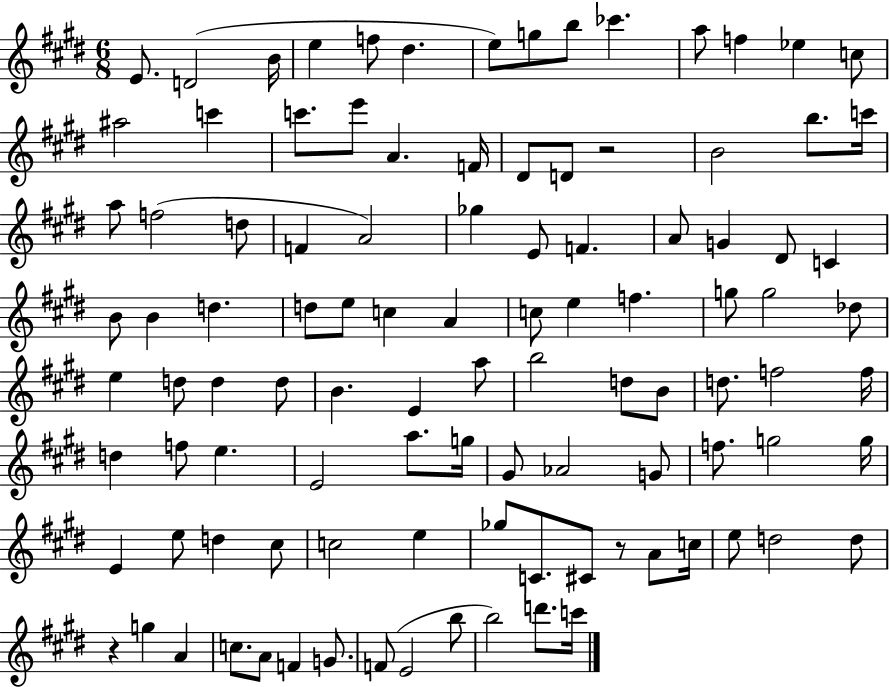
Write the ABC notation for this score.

X:1
T:
M:6/8
L:1/8
K:E
E3/2 (=D4 B/2 | e2 =f d3 | e) =g b _c'3 | a =f2 _e2 =c |
^a4 =c'2 | =c'3/2 e' A3 =F/2 | D =D z4 | B4 b3/2 =c'/2 |
a (=f4 =d | =F2 A4) | _g2 E =F3 | A =G2 D =C2 |
B B2 =d3 | =d e =c2 A2 | =c e2 =f3 | =g =g4 _d |
e2 =d =d2 =d | B3 E2 a | b4 =d B | =d3/2 =f4 =f/2 |
=d2 =f e3 | E4 a3/2 =g/2 | G _A4 =G | =f3/2 =g4 =g/2 |
E2 e =d2 c | =c4 e2 | _g =C3/2 ^C z A =c/2 | e =d4 =d |
z2 =g2 A2 | =c3/2 A =F2 =G3/2 | (=F E4 b | b4) =d'3/2 =c'/2 |]